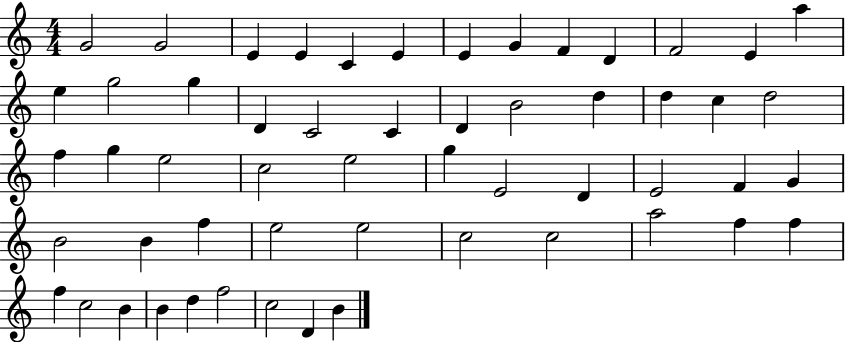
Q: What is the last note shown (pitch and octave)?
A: B4